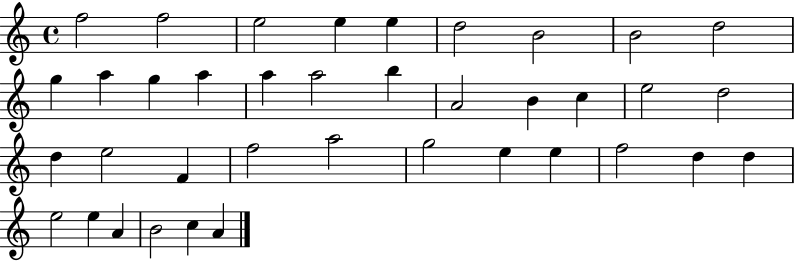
F5/h F5/h E5/h E5/q E5/q D5/h B4/h B4/h D5/h G5/q A5/q G5/q A5/q A5/q A5/h B5/q A4/h B4/q C5/q E5/h D5/h D5/q E5/h F4/q F5/h A5/h G5/h E5/q E5/q F5/h D5/q D5/q E5/h E5/q A4/q B4/h C5/q A4/q